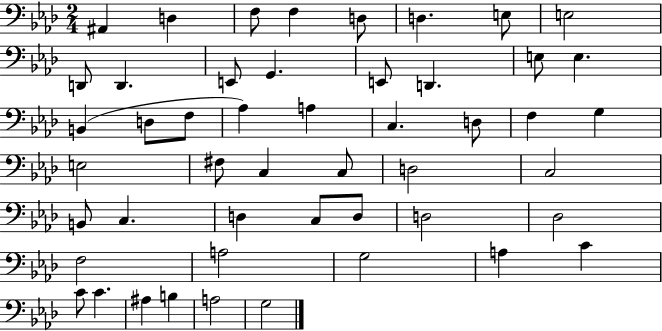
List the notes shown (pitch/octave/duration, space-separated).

A#2/q D3/q F3/e F3/q D3/e D3/q. E3/e E3/h D2/e D2/q. E2/e G2/q. E2/e D2/q. E3/e E3/q. B2/q D3/e F3/e Ab3/q A3/q C3/q. D3/e F3/q G3/q E3/h F#3/e C3/q C3/e D3/h C3/h B2/e C3/q. D3/q C3/e D3/e D3/h Db3/h F3/h A3/h G3/h A3/q C4/q C4/e C4/q. A#3/q B3/q A3/h G3/h